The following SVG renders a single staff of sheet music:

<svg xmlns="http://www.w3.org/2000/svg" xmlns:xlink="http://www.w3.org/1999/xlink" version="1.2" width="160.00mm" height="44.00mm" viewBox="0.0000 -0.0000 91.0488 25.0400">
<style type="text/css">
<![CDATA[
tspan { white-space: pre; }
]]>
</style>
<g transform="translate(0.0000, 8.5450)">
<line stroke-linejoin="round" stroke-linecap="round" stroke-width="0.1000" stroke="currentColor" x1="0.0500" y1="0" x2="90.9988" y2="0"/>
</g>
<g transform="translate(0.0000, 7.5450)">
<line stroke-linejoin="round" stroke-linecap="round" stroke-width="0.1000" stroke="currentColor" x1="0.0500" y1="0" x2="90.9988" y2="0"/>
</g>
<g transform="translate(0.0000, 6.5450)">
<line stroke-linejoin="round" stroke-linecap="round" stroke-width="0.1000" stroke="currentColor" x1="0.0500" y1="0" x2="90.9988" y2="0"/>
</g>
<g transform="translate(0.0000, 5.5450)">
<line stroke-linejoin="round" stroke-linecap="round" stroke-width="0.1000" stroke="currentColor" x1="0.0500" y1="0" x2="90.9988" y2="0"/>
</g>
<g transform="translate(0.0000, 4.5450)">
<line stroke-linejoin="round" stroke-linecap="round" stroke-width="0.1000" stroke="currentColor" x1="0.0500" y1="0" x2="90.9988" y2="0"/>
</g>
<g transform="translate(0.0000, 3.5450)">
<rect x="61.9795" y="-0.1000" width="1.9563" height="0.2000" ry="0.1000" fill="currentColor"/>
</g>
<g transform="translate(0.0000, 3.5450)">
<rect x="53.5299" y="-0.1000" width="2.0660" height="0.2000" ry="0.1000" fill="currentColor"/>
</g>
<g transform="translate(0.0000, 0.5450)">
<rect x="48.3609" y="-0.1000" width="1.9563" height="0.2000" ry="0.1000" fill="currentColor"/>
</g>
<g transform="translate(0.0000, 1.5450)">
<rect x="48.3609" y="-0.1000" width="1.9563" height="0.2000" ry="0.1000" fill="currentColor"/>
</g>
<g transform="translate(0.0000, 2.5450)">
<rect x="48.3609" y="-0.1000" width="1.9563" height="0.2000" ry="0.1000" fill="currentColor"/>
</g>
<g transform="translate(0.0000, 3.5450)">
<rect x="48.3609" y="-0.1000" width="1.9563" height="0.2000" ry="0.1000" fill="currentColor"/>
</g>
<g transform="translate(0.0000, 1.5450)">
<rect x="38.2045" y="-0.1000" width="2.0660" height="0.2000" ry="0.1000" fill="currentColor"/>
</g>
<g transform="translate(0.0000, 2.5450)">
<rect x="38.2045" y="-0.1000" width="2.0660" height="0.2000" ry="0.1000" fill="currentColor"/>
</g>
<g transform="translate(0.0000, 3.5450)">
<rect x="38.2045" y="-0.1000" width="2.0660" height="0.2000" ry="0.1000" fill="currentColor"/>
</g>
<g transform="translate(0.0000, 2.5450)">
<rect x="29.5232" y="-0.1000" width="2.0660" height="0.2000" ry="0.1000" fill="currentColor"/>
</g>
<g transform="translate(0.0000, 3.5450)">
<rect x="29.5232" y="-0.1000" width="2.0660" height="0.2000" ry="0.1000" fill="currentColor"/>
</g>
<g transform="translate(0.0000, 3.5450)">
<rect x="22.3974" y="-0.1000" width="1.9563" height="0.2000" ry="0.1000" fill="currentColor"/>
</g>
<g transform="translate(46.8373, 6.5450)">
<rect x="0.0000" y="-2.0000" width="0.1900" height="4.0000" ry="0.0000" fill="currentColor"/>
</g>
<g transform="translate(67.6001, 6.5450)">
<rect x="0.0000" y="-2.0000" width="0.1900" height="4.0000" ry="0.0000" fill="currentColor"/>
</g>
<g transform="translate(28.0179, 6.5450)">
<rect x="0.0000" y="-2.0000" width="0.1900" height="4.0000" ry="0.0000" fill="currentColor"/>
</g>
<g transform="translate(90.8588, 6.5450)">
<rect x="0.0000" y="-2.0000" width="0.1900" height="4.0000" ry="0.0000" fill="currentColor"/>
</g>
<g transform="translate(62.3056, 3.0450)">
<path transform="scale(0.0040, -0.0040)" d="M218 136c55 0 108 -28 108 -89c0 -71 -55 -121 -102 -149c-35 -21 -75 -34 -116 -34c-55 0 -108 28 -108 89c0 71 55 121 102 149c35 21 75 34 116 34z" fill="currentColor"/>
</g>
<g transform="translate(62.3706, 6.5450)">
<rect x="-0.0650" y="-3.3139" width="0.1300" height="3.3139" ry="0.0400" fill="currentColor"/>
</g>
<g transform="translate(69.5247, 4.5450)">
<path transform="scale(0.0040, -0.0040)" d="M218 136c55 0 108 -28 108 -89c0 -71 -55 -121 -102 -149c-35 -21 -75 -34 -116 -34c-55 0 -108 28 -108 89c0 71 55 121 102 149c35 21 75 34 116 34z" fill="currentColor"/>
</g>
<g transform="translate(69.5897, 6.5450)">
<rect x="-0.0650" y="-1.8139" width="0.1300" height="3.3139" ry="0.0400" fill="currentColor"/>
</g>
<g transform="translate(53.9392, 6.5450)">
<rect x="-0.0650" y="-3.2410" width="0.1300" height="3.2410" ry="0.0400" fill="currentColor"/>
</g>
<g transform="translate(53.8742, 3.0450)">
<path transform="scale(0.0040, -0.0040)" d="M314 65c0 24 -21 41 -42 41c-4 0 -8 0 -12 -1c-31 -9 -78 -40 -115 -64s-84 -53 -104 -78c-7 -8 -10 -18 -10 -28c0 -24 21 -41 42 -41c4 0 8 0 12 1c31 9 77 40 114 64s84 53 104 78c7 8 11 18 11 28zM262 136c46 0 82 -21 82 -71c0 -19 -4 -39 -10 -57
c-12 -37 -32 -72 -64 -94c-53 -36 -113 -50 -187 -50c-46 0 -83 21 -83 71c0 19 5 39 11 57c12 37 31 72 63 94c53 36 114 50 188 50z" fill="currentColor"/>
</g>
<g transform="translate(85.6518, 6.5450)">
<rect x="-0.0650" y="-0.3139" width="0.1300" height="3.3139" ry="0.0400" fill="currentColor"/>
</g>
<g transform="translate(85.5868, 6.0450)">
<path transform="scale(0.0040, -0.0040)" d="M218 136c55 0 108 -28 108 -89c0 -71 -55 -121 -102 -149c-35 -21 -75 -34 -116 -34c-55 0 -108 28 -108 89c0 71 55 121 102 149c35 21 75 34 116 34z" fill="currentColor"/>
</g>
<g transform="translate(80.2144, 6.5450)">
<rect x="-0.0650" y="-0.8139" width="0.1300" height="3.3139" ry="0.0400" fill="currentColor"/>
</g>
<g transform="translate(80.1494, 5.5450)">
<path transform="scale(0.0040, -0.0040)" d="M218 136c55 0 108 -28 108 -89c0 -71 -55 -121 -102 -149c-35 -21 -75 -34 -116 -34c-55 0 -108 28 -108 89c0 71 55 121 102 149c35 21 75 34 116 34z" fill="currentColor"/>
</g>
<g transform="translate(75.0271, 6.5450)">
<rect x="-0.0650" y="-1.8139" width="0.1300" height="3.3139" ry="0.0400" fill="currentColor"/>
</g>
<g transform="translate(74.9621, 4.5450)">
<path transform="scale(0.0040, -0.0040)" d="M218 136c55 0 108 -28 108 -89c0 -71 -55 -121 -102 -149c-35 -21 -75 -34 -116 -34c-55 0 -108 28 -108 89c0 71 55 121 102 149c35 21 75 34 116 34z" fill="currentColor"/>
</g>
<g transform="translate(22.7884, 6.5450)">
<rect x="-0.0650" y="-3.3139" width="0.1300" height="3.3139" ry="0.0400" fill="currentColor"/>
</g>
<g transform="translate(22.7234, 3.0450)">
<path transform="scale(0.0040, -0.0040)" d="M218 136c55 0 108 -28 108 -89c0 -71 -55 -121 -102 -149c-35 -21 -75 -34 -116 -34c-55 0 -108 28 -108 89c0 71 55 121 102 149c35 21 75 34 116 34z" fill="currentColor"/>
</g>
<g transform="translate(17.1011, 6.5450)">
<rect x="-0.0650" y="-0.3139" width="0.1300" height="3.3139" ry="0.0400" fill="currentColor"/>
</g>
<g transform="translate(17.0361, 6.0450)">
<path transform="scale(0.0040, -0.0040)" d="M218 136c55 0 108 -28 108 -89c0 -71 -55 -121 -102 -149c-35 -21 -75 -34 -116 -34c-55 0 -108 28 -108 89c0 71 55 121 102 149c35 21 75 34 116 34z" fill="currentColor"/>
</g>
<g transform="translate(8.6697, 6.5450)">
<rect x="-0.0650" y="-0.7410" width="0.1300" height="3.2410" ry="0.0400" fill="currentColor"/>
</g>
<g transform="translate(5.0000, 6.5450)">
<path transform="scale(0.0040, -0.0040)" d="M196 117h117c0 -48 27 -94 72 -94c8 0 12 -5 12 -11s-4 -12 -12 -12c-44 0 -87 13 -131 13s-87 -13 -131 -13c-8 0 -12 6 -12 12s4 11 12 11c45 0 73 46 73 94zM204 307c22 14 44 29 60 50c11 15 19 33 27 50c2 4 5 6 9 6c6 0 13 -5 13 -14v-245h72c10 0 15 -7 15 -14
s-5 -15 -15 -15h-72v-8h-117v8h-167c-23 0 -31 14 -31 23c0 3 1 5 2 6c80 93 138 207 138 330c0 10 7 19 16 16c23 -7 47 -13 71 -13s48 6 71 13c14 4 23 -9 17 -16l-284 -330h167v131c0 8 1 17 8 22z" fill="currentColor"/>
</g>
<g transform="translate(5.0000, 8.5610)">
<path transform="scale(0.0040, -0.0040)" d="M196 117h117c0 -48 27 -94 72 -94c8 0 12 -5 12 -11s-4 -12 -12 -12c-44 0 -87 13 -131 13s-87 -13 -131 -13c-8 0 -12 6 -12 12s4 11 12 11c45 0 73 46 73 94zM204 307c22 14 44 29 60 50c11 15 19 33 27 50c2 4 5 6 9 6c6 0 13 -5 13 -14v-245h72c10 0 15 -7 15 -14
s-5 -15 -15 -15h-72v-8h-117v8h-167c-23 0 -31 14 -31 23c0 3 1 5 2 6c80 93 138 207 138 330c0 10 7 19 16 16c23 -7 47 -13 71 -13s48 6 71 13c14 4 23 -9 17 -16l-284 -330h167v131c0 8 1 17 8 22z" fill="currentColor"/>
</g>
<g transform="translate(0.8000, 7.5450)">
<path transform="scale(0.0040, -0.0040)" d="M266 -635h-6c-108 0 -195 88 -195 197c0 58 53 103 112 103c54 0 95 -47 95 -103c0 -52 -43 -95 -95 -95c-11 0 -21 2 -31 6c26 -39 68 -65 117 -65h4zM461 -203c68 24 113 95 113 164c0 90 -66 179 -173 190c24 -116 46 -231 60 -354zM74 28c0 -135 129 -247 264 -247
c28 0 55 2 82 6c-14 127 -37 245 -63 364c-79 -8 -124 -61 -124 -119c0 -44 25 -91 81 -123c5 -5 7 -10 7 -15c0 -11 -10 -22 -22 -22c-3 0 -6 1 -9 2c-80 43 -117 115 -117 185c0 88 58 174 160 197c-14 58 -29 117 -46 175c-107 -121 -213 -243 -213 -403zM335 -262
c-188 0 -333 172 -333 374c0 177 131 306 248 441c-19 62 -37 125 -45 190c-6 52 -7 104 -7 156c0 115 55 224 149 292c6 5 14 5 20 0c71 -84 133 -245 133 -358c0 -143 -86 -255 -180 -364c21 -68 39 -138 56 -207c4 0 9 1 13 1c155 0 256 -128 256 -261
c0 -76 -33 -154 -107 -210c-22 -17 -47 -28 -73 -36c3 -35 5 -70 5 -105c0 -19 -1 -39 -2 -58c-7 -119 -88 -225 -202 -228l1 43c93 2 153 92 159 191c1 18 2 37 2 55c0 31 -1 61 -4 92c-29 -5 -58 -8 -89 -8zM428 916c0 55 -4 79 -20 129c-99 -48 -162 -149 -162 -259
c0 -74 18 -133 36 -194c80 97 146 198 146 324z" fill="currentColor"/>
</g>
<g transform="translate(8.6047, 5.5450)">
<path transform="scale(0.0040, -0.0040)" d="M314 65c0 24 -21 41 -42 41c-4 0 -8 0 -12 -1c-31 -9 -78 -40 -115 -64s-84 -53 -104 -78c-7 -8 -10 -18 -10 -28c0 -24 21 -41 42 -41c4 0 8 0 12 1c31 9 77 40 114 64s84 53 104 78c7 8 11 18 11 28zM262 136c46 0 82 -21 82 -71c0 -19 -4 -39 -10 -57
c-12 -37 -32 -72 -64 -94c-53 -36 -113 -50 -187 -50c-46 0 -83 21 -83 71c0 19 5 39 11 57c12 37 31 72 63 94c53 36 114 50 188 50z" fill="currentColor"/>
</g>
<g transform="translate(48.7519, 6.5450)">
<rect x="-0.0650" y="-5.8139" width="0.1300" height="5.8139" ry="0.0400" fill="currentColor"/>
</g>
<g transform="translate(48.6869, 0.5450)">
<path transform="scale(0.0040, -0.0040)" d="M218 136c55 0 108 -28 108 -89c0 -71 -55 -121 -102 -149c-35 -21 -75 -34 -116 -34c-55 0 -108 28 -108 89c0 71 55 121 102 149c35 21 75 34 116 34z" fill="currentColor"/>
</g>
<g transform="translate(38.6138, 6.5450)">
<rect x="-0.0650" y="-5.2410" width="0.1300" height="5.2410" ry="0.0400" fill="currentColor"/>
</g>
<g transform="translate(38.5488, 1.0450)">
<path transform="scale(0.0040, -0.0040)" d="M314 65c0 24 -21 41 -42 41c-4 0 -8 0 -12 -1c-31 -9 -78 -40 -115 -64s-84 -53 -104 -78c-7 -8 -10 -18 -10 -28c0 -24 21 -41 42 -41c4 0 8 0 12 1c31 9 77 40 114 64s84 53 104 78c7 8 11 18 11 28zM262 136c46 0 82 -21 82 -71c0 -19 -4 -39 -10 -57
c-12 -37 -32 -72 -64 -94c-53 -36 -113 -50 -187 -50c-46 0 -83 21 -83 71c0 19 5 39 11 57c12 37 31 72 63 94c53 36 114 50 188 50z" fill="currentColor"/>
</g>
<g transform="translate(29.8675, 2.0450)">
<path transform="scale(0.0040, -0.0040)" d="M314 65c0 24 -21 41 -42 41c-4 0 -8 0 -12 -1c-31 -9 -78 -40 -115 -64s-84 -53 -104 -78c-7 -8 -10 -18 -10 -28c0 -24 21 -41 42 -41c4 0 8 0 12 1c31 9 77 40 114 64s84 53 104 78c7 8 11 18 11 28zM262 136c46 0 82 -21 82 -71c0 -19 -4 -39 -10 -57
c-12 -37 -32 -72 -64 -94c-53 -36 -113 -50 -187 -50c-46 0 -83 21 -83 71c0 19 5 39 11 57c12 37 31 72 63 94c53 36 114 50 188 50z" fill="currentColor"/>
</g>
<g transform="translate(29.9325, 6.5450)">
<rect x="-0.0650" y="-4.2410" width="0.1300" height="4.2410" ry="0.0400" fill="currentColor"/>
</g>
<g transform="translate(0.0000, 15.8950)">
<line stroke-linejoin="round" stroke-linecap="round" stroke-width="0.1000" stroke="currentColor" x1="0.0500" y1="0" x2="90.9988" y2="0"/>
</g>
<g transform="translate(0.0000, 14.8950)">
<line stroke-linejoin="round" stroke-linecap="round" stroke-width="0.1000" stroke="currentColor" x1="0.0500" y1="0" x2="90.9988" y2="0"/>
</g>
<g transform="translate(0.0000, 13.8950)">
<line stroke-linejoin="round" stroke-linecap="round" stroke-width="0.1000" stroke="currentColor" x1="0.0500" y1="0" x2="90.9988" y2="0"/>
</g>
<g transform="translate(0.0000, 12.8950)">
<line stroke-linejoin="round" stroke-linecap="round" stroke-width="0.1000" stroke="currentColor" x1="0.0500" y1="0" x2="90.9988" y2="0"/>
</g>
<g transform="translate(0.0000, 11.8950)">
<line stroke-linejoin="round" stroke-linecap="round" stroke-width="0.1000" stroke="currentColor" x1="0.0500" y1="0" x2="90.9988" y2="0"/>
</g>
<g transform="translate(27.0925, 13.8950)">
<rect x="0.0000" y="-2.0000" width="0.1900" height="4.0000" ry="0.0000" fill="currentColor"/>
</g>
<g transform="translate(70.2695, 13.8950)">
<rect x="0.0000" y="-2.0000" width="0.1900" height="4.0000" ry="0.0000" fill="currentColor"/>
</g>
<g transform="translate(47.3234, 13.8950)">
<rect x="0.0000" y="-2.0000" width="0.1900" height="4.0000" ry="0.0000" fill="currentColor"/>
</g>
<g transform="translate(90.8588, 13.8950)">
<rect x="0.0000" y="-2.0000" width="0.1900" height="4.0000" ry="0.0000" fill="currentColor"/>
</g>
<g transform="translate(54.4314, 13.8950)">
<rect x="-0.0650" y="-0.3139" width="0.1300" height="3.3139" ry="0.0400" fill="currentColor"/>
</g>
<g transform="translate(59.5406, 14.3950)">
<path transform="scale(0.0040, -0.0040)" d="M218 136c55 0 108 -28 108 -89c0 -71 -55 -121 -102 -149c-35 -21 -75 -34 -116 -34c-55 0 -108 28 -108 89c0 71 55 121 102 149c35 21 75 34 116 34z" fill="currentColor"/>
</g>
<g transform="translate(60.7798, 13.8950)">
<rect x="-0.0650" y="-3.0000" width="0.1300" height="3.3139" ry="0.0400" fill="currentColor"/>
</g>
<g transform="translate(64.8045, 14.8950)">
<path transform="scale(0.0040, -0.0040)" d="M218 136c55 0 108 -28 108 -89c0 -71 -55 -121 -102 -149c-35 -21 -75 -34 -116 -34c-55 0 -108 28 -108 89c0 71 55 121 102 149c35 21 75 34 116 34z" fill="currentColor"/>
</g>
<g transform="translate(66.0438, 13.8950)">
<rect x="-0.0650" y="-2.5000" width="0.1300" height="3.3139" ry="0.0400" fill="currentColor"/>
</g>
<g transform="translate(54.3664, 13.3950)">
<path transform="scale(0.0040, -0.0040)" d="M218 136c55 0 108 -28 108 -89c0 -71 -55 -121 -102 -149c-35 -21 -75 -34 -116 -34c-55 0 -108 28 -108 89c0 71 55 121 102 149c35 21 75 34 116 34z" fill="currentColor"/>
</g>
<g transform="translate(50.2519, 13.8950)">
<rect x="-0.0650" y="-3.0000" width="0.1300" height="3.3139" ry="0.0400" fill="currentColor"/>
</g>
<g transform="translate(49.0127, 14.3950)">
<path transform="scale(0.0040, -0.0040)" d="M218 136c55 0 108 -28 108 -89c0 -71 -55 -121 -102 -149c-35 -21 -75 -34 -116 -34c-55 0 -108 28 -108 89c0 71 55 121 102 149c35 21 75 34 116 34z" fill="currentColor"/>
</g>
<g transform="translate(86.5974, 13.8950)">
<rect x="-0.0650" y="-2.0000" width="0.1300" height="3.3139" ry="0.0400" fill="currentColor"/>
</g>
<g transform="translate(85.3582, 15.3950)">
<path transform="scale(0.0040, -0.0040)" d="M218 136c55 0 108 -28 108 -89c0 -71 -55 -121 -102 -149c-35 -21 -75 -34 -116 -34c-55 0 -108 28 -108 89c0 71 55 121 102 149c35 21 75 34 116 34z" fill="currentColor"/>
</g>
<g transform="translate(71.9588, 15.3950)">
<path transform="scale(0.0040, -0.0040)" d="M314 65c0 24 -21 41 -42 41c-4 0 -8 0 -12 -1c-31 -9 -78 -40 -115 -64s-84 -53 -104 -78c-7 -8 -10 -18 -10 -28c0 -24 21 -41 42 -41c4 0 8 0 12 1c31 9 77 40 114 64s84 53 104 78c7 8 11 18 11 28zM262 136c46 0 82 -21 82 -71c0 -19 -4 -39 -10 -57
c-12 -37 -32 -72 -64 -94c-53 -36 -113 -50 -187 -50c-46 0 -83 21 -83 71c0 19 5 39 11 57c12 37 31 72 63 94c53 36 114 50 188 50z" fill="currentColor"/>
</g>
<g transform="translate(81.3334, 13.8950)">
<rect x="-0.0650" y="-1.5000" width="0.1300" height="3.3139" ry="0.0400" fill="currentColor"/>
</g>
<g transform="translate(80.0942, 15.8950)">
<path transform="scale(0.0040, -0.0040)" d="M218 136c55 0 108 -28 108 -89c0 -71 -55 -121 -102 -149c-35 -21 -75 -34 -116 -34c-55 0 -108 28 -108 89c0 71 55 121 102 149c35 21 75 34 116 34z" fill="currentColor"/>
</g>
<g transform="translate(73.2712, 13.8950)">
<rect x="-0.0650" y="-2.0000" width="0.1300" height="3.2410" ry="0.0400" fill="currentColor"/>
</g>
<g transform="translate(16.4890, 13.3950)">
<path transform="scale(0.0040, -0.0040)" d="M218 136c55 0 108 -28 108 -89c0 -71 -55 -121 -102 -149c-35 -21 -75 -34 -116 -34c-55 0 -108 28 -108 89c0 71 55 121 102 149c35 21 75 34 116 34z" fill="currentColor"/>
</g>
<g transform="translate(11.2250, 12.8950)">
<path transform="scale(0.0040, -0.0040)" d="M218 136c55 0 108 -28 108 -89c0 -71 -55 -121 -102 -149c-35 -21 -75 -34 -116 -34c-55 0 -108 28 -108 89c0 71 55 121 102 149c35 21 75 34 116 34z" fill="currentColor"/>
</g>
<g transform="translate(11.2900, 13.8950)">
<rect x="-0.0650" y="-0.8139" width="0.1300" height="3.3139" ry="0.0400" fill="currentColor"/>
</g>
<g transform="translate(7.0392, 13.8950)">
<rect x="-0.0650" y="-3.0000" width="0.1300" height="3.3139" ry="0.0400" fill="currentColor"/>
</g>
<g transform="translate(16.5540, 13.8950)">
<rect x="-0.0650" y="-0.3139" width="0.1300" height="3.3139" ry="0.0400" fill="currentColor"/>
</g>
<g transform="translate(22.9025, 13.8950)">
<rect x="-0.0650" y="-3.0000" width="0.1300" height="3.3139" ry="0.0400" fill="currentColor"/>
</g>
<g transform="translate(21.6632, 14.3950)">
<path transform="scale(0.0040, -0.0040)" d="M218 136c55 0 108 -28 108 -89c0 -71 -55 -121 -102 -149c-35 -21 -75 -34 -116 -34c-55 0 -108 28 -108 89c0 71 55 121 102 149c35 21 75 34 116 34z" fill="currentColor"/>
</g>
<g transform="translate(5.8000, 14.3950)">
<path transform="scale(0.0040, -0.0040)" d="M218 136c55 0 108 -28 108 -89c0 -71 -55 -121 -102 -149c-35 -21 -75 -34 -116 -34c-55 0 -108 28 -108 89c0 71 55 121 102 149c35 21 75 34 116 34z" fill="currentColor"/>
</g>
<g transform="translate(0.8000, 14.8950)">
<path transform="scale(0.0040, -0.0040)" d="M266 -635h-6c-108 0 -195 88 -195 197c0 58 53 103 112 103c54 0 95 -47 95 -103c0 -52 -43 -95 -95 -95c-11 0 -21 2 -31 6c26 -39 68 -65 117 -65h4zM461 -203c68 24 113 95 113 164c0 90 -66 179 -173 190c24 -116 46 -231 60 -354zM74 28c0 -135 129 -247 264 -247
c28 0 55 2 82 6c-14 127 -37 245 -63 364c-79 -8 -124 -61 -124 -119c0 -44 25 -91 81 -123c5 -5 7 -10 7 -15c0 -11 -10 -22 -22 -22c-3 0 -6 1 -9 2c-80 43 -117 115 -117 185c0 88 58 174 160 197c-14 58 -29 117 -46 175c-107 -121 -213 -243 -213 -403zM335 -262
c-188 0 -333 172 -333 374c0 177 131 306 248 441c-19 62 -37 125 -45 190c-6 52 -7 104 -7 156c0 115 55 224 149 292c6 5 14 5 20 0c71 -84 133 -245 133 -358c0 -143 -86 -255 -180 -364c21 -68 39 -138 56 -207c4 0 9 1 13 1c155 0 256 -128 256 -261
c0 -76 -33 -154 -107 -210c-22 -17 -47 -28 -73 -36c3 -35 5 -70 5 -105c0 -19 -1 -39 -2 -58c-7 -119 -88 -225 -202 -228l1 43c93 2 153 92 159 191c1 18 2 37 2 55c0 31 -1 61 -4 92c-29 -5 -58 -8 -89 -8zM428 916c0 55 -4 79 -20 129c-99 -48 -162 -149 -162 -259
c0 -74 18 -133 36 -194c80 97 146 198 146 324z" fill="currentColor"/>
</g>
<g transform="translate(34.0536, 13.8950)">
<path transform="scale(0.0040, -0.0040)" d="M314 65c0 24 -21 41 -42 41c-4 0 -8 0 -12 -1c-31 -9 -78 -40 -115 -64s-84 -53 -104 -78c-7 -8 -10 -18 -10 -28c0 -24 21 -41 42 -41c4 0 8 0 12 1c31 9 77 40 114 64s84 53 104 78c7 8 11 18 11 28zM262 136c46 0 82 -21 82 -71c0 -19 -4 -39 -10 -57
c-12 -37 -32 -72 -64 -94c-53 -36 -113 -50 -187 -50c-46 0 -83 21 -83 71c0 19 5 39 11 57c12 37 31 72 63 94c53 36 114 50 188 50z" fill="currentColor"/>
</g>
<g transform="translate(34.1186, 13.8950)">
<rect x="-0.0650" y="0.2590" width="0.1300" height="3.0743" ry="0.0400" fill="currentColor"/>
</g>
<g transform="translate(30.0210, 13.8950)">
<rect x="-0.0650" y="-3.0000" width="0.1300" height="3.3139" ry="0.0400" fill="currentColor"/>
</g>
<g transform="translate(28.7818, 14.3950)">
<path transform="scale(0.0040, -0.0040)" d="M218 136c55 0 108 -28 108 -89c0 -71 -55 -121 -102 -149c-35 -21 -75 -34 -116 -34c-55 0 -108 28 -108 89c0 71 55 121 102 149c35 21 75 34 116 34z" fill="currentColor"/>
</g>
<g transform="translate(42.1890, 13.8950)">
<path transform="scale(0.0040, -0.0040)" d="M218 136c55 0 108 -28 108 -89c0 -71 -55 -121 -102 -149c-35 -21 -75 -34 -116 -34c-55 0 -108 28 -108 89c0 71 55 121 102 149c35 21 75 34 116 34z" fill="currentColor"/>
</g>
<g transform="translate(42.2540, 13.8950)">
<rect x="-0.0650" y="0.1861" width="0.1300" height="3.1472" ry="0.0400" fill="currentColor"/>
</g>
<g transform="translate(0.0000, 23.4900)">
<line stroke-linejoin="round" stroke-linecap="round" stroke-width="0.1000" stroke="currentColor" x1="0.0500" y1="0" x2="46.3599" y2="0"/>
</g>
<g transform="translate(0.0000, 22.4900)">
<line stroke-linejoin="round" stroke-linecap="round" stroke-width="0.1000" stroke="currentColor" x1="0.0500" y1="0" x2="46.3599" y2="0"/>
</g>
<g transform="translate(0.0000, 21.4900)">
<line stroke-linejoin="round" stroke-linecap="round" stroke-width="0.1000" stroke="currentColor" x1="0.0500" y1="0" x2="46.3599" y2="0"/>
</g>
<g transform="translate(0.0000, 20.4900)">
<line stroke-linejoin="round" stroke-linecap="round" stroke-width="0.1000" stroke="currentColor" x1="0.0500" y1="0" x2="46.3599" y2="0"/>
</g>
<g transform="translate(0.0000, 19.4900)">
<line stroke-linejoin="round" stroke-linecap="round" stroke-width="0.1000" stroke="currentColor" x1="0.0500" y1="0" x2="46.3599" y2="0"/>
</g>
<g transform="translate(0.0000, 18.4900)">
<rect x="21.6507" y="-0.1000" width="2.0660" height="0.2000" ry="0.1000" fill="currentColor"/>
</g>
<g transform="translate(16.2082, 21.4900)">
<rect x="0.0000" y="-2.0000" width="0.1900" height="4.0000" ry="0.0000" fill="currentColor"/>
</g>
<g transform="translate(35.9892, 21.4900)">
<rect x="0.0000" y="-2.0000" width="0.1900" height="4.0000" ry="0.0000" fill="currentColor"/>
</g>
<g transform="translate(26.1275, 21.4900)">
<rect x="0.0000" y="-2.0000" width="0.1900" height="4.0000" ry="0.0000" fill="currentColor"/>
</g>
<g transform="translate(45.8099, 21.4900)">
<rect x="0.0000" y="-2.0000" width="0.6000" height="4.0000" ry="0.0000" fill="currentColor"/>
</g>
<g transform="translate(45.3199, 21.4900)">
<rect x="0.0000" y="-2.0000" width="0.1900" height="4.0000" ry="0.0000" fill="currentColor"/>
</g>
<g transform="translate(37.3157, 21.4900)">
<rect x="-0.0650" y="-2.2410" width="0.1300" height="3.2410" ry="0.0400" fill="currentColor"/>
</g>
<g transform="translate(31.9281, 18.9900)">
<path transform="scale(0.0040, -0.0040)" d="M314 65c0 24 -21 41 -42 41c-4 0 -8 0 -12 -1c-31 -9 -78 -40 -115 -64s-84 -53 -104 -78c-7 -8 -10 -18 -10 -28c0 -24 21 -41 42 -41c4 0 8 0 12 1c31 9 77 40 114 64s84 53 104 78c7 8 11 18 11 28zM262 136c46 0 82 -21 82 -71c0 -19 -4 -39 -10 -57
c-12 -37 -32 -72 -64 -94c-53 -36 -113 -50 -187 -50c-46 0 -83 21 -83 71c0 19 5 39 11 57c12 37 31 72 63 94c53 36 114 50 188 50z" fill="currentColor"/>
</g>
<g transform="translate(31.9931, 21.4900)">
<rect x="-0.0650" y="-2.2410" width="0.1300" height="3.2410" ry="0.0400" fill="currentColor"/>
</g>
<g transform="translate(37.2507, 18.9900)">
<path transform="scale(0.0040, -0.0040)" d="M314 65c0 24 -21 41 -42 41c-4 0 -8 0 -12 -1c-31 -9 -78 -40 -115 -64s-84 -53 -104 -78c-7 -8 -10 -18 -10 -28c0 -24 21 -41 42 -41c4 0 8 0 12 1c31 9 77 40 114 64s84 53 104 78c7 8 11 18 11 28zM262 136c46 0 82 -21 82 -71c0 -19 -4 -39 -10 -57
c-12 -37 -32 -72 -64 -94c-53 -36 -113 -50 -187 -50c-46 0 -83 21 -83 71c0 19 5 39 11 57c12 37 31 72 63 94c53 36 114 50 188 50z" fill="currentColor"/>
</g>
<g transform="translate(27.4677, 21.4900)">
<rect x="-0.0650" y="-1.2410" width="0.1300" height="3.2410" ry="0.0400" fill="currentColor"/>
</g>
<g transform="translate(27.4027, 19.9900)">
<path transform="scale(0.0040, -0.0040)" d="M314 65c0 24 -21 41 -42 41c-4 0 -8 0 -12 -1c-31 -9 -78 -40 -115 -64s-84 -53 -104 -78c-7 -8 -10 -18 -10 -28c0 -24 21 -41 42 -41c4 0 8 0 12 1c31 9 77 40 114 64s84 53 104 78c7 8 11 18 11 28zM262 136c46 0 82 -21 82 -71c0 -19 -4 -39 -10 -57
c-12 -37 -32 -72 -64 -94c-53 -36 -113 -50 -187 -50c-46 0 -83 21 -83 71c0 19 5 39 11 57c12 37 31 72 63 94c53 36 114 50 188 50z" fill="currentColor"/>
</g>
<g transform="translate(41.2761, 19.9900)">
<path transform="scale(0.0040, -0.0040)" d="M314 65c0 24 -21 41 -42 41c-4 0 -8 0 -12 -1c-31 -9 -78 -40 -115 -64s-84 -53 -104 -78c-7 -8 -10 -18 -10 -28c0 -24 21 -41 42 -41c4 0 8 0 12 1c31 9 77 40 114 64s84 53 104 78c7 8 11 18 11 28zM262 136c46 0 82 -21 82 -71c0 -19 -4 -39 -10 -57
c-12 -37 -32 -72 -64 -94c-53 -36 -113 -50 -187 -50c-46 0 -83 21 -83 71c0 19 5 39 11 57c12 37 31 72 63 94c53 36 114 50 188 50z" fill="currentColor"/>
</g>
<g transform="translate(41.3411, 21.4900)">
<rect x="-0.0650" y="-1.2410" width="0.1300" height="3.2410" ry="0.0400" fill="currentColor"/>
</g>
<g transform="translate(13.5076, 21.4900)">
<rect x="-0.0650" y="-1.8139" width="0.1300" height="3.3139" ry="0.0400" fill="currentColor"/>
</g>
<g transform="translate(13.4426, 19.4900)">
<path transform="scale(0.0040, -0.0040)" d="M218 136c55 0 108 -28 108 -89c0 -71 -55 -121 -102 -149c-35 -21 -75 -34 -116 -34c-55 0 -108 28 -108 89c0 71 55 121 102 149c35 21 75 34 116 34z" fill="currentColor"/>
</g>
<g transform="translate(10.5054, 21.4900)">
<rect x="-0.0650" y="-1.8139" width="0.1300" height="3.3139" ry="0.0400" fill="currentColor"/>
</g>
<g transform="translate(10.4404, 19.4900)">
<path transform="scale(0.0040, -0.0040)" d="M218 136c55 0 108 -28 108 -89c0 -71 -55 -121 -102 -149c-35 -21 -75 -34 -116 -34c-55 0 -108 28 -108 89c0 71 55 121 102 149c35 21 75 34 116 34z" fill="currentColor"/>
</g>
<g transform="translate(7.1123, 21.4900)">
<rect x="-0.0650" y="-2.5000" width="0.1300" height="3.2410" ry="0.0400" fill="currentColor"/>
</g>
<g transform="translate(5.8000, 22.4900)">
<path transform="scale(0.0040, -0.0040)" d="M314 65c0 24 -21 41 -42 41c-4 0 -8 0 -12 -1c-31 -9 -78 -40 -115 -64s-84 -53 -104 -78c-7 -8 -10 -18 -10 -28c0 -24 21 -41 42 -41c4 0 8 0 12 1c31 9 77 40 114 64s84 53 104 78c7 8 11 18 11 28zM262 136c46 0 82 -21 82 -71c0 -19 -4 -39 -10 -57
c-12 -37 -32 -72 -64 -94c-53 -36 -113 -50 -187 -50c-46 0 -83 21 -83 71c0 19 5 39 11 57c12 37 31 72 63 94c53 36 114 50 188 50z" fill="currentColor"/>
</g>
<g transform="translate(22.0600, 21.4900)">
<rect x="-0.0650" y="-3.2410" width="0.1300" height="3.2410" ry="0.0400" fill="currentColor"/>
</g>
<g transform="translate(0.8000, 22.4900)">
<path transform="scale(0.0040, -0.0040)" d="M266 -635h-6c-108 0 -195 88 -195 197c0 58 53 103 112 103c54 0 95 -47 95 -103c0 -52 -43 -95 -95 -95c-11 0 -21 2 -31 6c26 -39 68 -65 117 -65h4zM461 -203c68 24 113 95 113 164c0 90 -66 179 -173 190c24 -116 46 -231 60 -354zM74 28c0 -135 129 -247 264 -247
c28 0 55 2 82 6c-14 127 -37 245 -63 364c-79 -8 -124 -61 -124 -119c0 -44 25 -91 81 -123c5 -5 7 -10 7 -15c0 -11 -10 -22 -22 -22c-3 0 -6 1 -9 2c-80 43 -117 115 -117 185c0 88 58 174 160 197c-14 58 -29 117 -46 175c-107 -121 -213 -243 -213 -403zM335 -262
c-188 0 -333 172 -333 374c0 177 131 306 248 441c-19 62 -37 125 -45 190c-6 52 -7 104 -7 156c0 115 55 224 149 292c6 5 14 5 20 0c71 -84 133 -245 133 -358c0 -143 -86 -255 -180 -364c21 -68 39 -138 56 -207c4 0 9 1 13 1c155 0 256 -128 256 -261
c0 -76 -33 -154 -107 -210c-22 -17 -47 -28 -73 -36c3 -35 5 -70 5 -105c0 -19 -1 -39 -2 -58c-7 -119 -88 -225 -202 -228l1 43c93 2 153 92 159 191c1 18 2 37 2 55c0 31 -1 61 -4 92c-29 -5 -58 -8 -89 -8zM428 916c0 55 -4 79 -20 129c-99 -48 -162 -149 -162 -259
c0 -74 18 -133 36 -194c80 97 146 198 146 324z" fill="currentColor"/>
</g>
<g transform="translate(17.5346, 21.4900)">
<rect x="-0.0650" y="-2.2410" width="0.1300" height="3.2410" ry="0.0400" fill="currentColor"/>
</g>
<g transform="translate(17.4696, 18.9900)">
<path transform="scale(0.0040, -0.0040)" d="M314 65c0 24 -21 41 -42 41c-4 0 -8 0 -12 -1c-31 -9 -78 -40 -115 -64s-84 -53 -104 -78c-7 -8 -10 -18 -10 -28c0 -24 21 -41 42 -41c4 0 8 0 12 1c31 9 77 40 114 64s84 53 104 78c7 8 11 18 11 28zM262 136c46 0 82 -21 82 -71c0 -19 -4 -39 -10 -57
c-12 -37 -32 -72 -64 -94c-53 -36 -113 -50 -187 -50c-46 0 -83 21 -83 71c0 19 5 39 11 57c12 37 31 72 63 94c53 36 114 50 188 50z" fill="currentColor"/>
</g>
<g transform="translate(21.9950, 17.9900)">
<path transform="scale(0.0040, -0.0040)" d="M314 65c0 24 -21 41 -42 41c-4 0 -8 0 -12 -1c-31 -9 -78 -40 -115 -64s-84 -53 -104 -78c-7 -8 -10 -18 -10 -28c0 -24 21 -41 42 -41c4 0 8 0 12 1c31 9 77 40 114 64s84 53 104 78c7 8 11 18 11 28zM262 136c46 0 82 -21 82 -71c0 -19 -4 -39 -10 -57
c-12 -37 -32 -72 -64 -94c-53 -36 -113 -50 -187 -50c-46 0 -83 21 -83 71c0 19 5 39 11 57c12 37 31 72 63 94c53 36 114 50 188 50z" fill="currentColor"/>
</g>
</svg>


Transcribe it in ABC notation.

X:1
T:
M:4/4
L:1/8
K:C
d4 c2 b2 | d'4 f'4 | g'2 b4 b2 | f2 f2 d2 c2 |
A2 d2 c2 A2 | A2 B4 B2 | A2 c2 A2 G2 | F4 E2 F2 |
G4 f2 f2 | g4 b4 | e4 g4 | g4 e4 |]